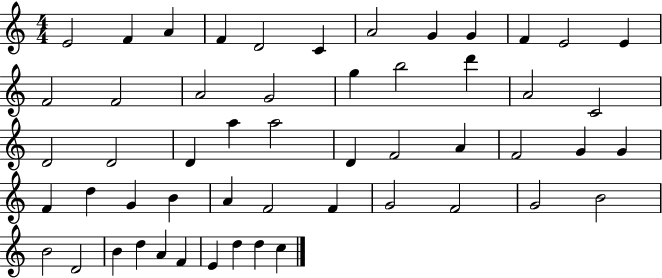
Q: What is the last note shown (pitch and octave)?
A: C5